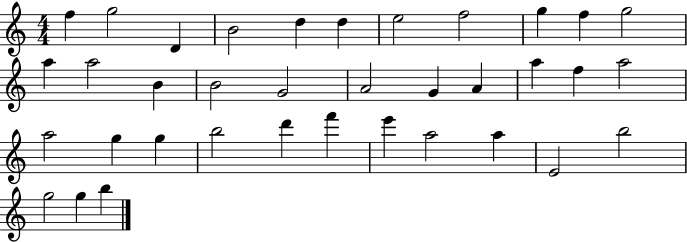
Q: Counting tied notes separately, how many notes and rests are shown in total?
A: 36